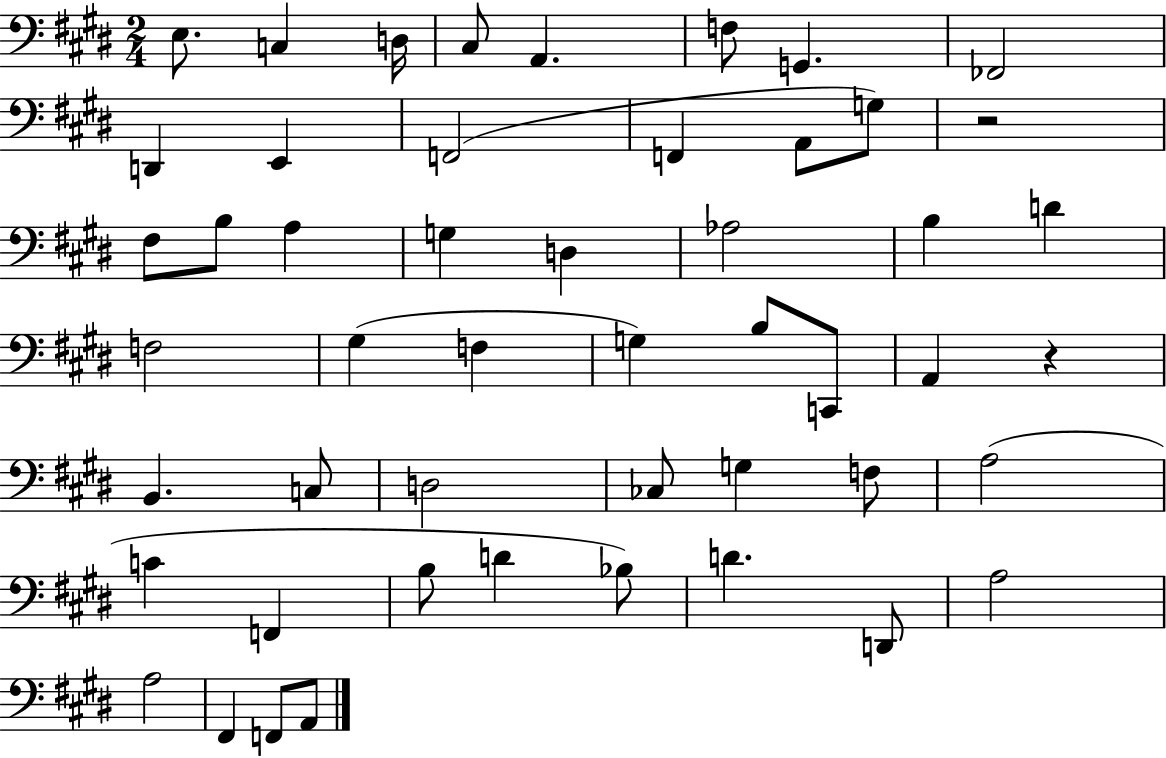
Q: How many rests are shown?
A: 2